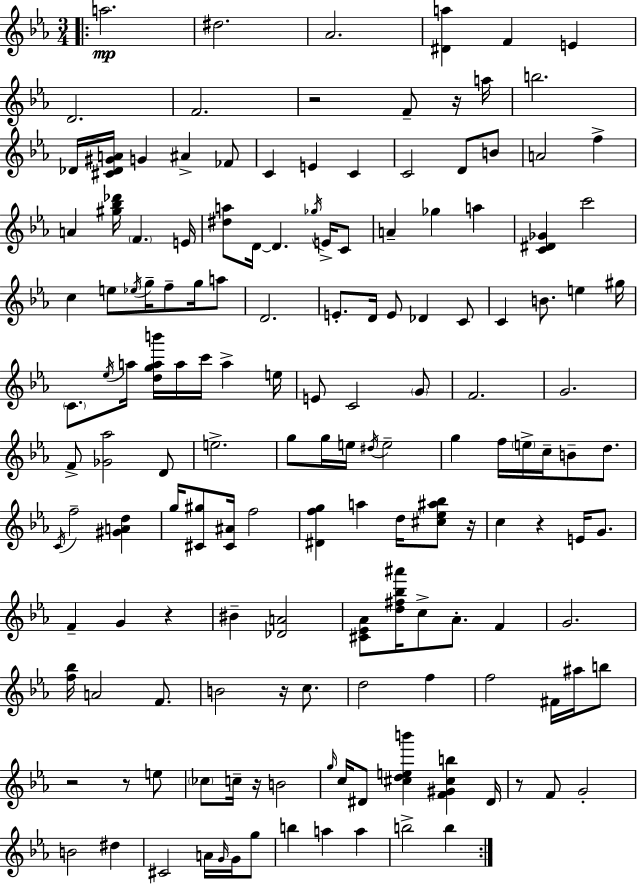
A5/h. D#5/h. Ab4/h. [D#4,A5]/q F4/q E4/q D4/h. F4/h. R/h F4/e R/s A5/s B5/h. Db4/s [C#4,Db4,G#4,A4]/s G4/q A#4/q Fb4/e C4/q E4/q C4/q C4/h D4/e B4/e A4/h F5/q A4/q [G#5,Bb5,Db6]/s F4/q. E4/s [D#5,A5]/e D4/s D4/q. {Gb5/s} E4/s C4/e A4/q Gb5/q A5/q [C4,D#4,Gb4]/q C6/h C5/q E5/e {Eb5/s} G5/s F5/e G5/s A5/e D4/h. E4/e. D4/s E4/e Db4/q C4/e C4/q B4/e. E5/q G#5/s C4/e. {Eb5/s} A5/s [D5,G5,A5,B6]/s A5/s C6/s A5/q E5/s E4/e C4/h G4/e F4/h. G4/h. F4/e [Gb4,Ab5]/h D4/e E5/h. G5/e G5/s E5/s {D#5/s} E5/h G5/q F5/s E5/s C5/s B4/e D5/e. {C4/s} F5/h [G#4,A4,D5]/q G5/s [C#4,G#5]/e [C#4,A#4]/s F5/h [D#4,F5,G5]/q A5/q D5/s [C#5,Eb5,A#5,Bb5]/e R/s C5/q R/q E4/s G4/e. F4/q G4/q R/q B#4/q [Db4,A4]/h [C#4,Eb4,Ab4]/e [D5,F#5,Bb5,A#6]/s C5/e Ab4/e. F4/q G4/h. [F5,Bb5]/s A4/h F4/e. B4/h R/s C5/e. D5/h F5/q F5/h F#4/s A#5/s B5/e R/h R/e E5/e Cb5/e C5/s R/s B4/h {G5/s} C5/s D#4/e [C#5,D5,E5,B6]/q [F4,G#4,C#5,B5]/q D#4/s R/e F4/e G4/h B4/h D#5/q C#4/h A4/s {G4/s} G4/s G5/e B5/q A5/q A5/q B5/h B5/q